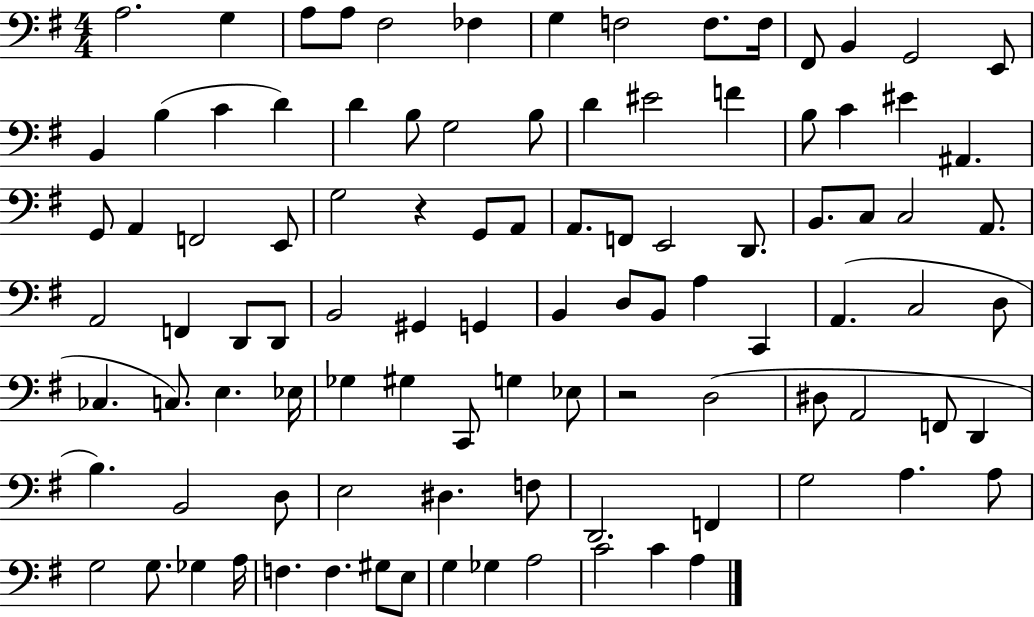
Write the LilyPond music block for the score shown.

{
  \clef bass
  \numericTimeSignature
  \time 4/4
  \key g \major
  a2. g4 | a8 a8 fis2 fes4 | g4 f2 f8. f16 | fis,8 b,4 g,2 e,8 | \break b,4 b4( c'4 d'4) | d'4 b8 g2 b8 | d'4 eis'2 f'4 | b8 c'4 eis'4 ais,4. | \break g,8 a,4 f,2 e,8 | g2 r4 g,8 a,8 | a,8. f,8 e,2 d,8. | b,8. c8 c2 a,8. | \break a,2 f,4 d,8 d,8 | b,2 gis,4 g,4 | b,4 d8 b,8 a4 c,4 | a,4.( c2 d8 | \break ces4. c8.) e4. ees16 | ges4 gis4 c,8 g4 ees8 | r2 d2( | dis8 a,2 f,8 d,4 | \break b4.) b,2 d8 | e2 dis4. f8 | d,2. f,4 | g2 a4. a8 | \break g2 g8. ges4 a16 | f4. f4. gis8 e8 | g4 ges4 a2 | c'2 c'4 a4 | \break \bar "|."
}